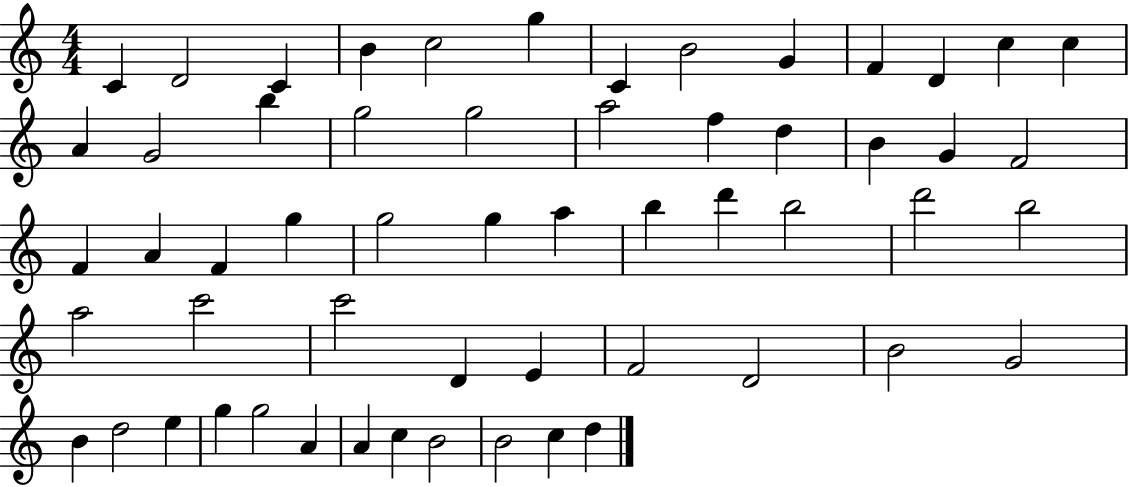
C4/q D4/h C4/q B4/q C5/h G5/q C4/q B4/h G4/q F4/q D4/q C5/q C5/q A4/q G4/h B5/q G5/h G5/h A5/h F5/q D5/q B4/q G4/q F4/h F4/q A4/q F4/q G5/q G5/h G5/q A5/q B5/q D6/q B5/h D6/h B5/h A5/h C6/h C6/h D4/q E4/q F4/h D4/h B4/h G4/h B4/q D5/h E5/q G5/q G5/h A4/q A4/q C5/q B4/h B4/h C5/q D5/q